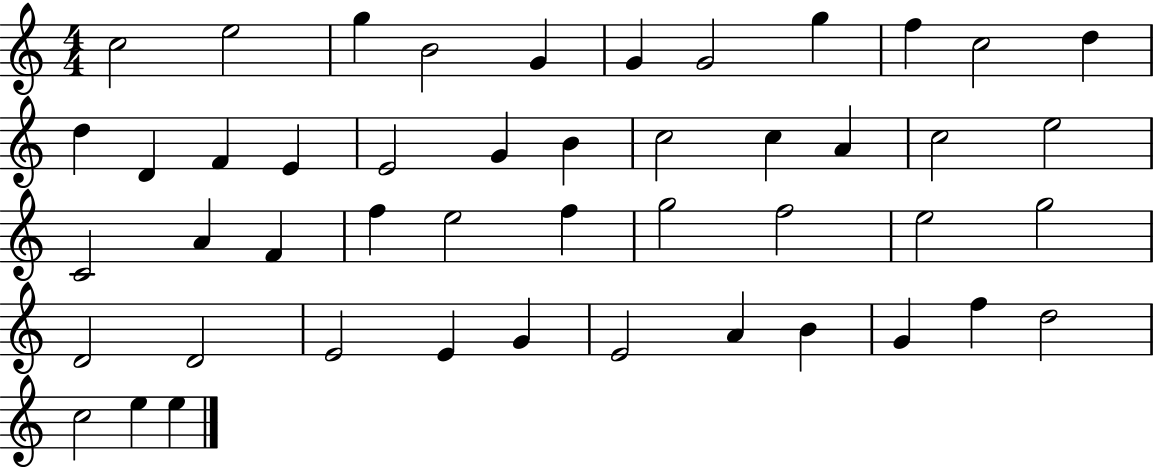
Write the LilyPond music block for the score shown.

{
  \clef treble
  \numericTimeSignature
  \time 4/4
  \key c \major
  c''2 e''2 | g''4 b'2 g'4 | g'4 g'2 g''4 | f''4 c''2 d''4 | \break d''4 d'4 f'4 e'4 | e'2 g'4 b'4 | c''2 c''4 a'4 | c''2 e''2 | \break c'2 a'4 f'4 | f''4 e''2 f''4 | g''2 f''2 | e''2 g''2 | \break d'2 d'2 | e'2 e'4 g'4 | e'2 a'4 b'4 | g'4 f''4 d''2 | \break c''2 e''4 e''4 | \bar "|."
}